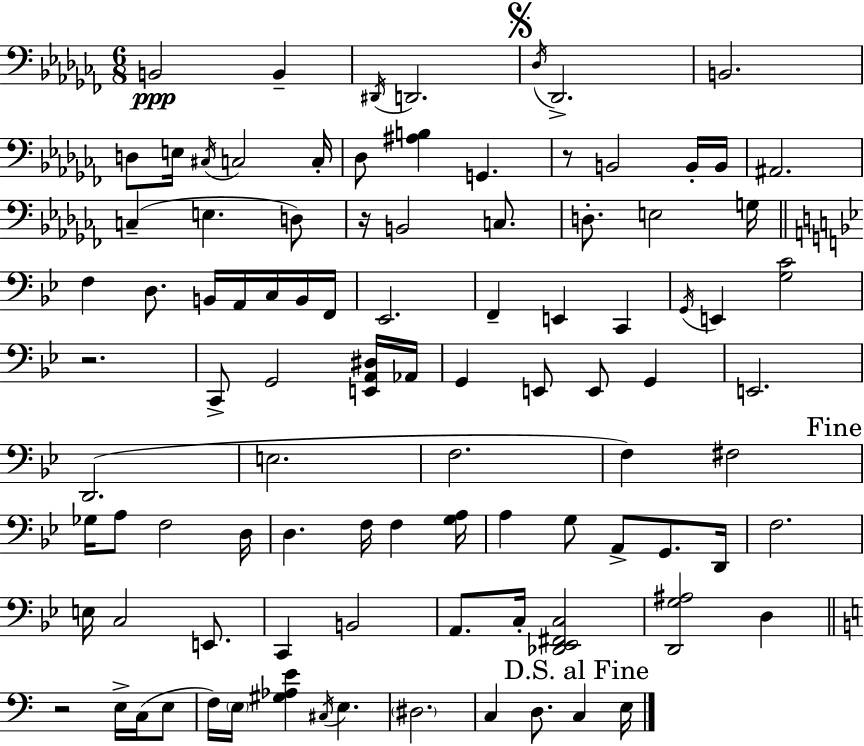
{
  \clef bass
  \numericTimeSignature
  \time 6/8
  \key aes \minor
  b,2\ppp b,4-- | \acciaccatura { dis,16 } d,2. | \mark \markup { \musicglyph "scripts.segno" } \acciaccatura { des16 } des,2.-> | b,2. | \break d8 e16 \acciaccatura { cis16 } c2 c16-. | des8 <ais b>4 g,4. | r8 b,2 b,16-. b,16 | ais,2. | \break c4--( e4. d8) | r16 b,2 c8. | d8.-. e2 g16 | \bar "||" \break \key bes \major f4 d8. b,16 a,16 c16 b,16 f,16 | ees,2. | f,4-- e,4 c,4 | \acciaccatura { g,16 } e,4 <g c'>2 | \break r2. | c,8-> g,2 <e, a, dis>16 aes,16 | g,4 e,8 e,8 g,4 | e,2. | \break d,2.( | e2. | f2. | f4) fis2 | \break \once \override Score.RehearsalMark.break-visibility = #begin-of-line-invisible \once \override Score.RehearsalMark.self-alignment-X = #RIGHT \mark "Fine" ges16 a8 f2 d16 | d4. f16 f4 <g a>16 | a4 g8 a,8-> g,8. d,16 | f2. | \break e16 c2 e,8. | c,4 b,2 | a,8. c16-. <des, ees, fis, c>2 | <d, g ais>2 d4 | \break \bar "||" \break \key a \minor r2 e16-> c16( e8 | f16) \parenthesize e16 <gis aes e'>4 \acciaccatura { cis16 } e4. | \parenthesize dis2. | c4 d8. c4 e16 | \break \once \override Score.RehearsalMark.break-visibility = #begin-of-line-invisible \once \override Score.RehearsalMark.self-alignment-X = #RIGHT \mark "D.S. al Fine" \bar "|."
}